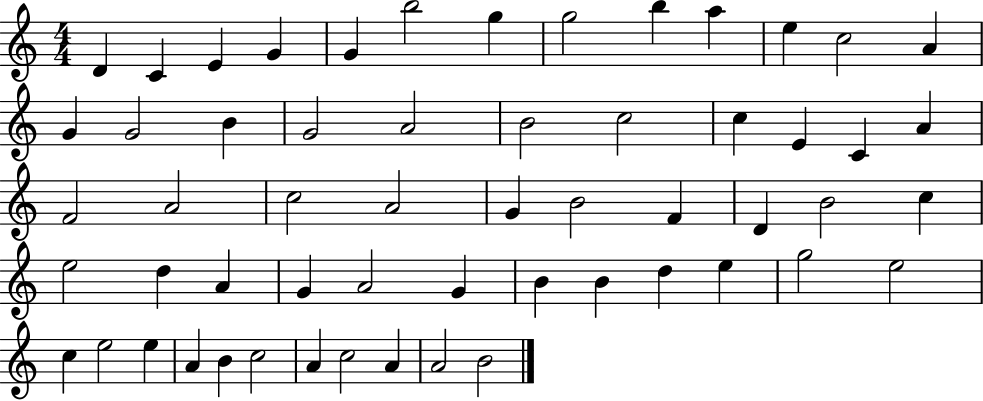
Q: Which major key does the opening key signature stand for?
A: C major